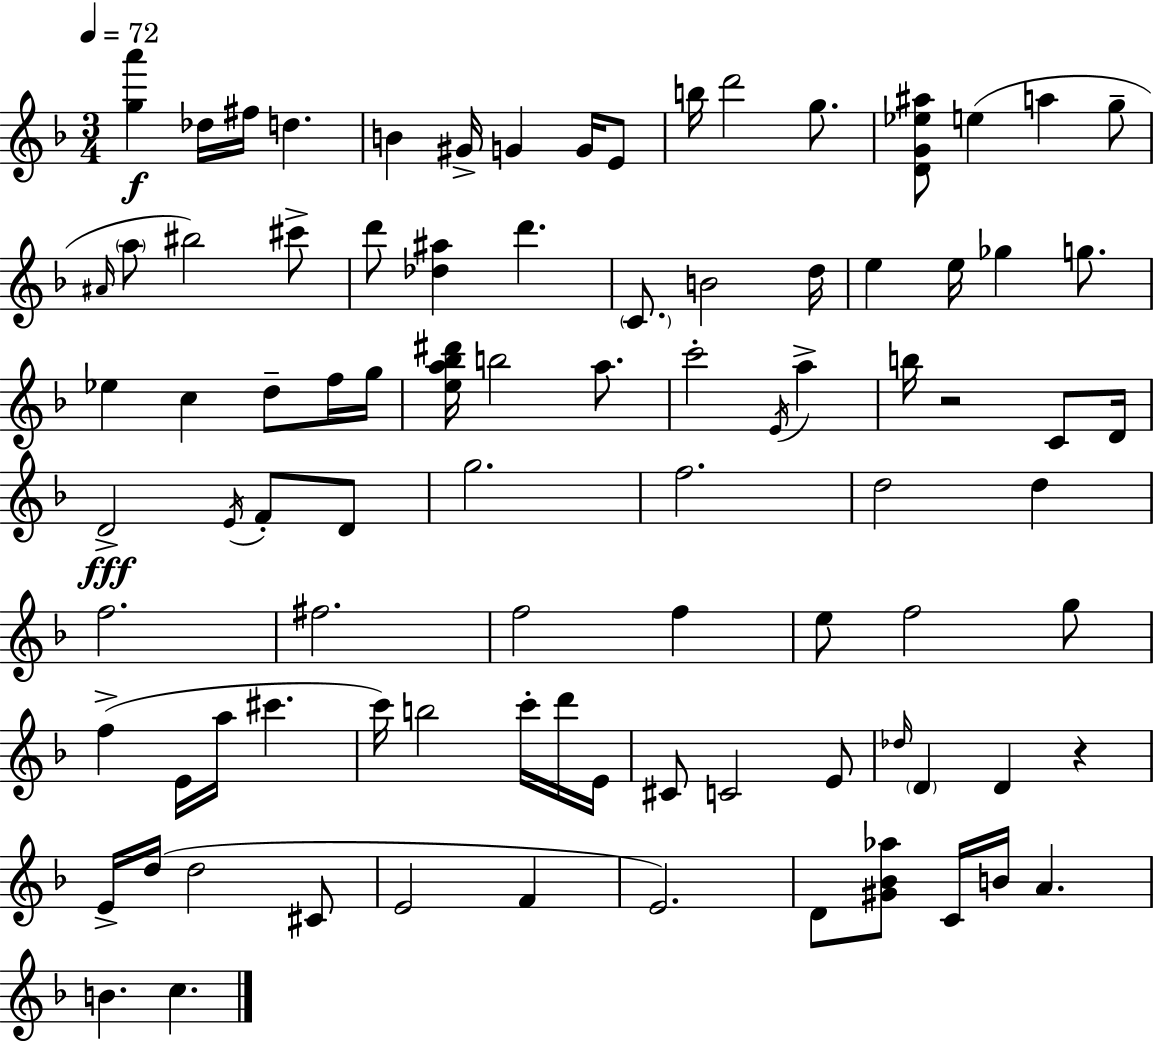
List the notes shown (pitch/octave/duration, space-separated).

[G5,A6]/q Db5/s F#5/s D5/q. B4/q G#4/s G4/q G4/s E4/e B5/s D6/h G5/e. [D4,G4,Eb5,A#5]/e E5/q A5/q G5/e {A#4/s} A5/e B#5/h C#6/e D6/e [Db5,A#5]/q D6/q. C4/e. B4/h D5/s E5/q E5/s Gb5/q G5/e. Eb5/q C5/q D5/e F5/s G5/s [E5,A5,Bb5,D#6]/s B5/h A5/e. C6/h {E4/s} A5/q B5/s R/h C4/e D4/s D4/h {E4/s} F4/e D4/e G5/h. F5/h. D5/h D5/q F5/h. F#5/h. F5/h F5/q E5/e F5/h G5/e F5/q E4/s A5/s C#6/q. C6/s B5/h C6/s D6/s E4/s C#4/e C4/h E4/e {Db5/s} D4/q D4/q R/q E4/s D5/s D5/h C#4/e E4/h F4/q E4/h. D4/e [G#4,Bb4,Ab5]/e C4/s B4/s A4/q. B4/q. C5/q.